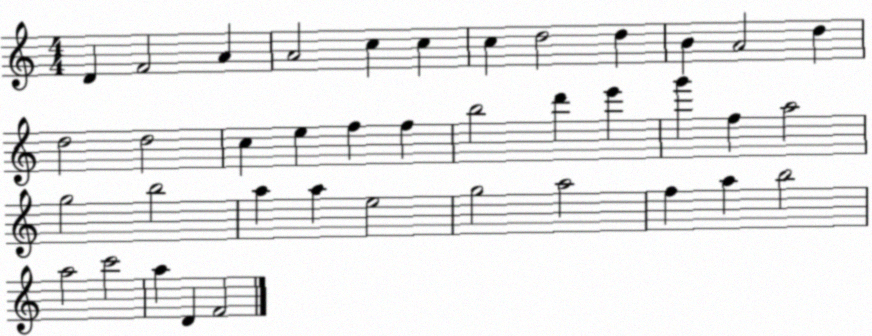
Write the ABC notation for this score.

X:1
T:
M:4/4
L:1/8
K:C
D2 F4 A2 | A4 c2 c2 | c2 d4 d2 | B2 A4 d2 |
d4 d4 | c2 e2 f2 f2 | b4 d'2 e'2 | g'2 f2 a4 |
g4 b4 | a2 a2 e4 | g4 a4 | f2 a2 b4 |
a4 c'4 | a2 D2 F4 |]